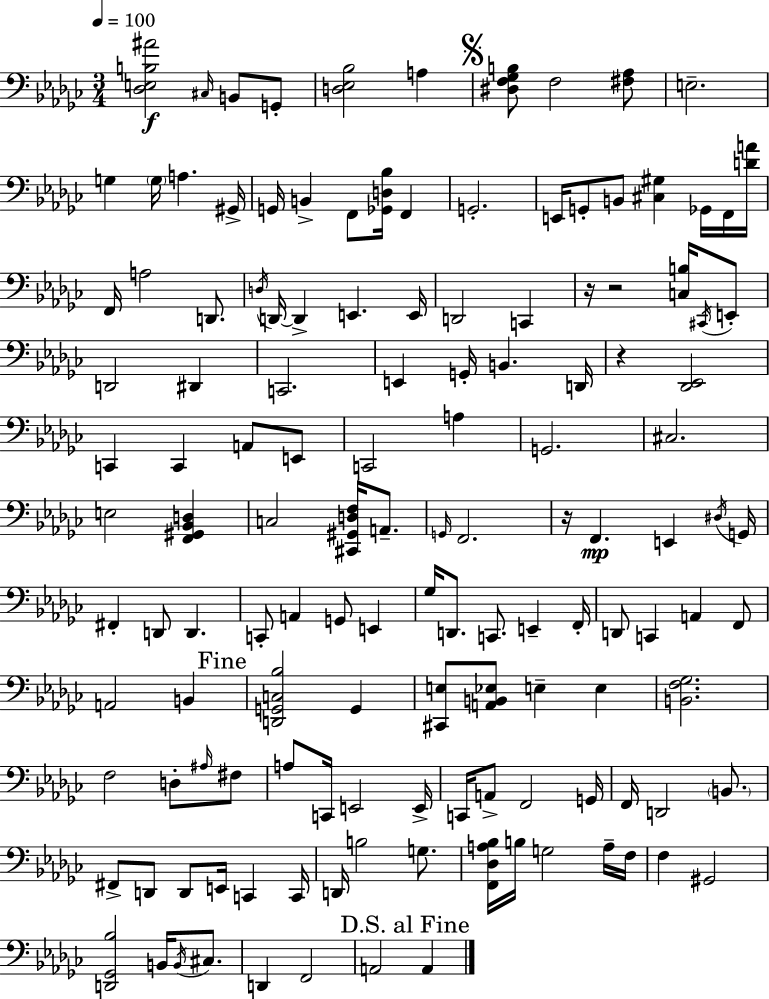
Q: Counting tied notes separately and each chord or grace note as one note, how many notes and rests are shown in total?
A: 135